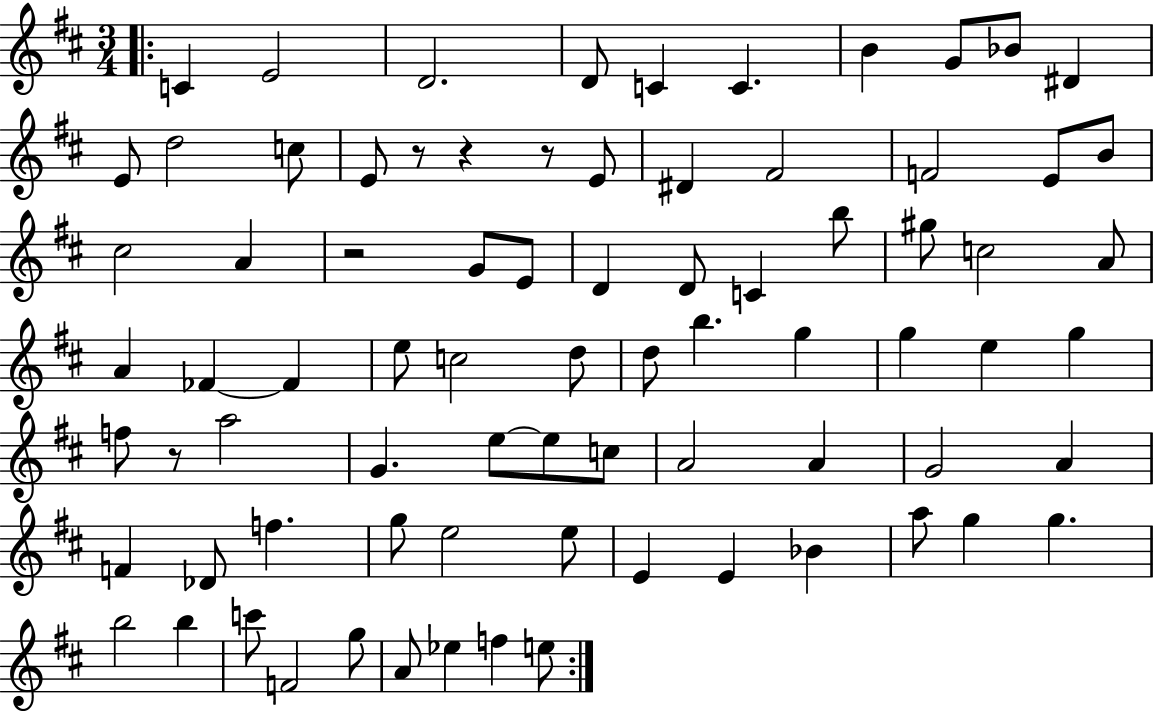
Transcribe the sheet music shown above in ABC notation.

X:1
T:
M:3/4
L:1/8
K:D
|: =C2 E4 | D6 | D =C2 =C3 | B2 G _B ^D2 |
E d4 =c | E z z2 z E | ^D2 F4 | =F4 E B |
c4 A2 | z4 G E | D2 D =C2 b | ^g =c4 A |
A2 _F2- _F2 | e =c4 d | d b3 g2 | g2 e2 g2 |
=f z a4 | G3 e- e =c | A4 A2 | G4 A2 |
=F2 _D =f3 | g e4 e | E2 E2 _B2 | a g2 g3 |
b4 b2 | =c' =F4 g | A _e2 =f2 =e :|